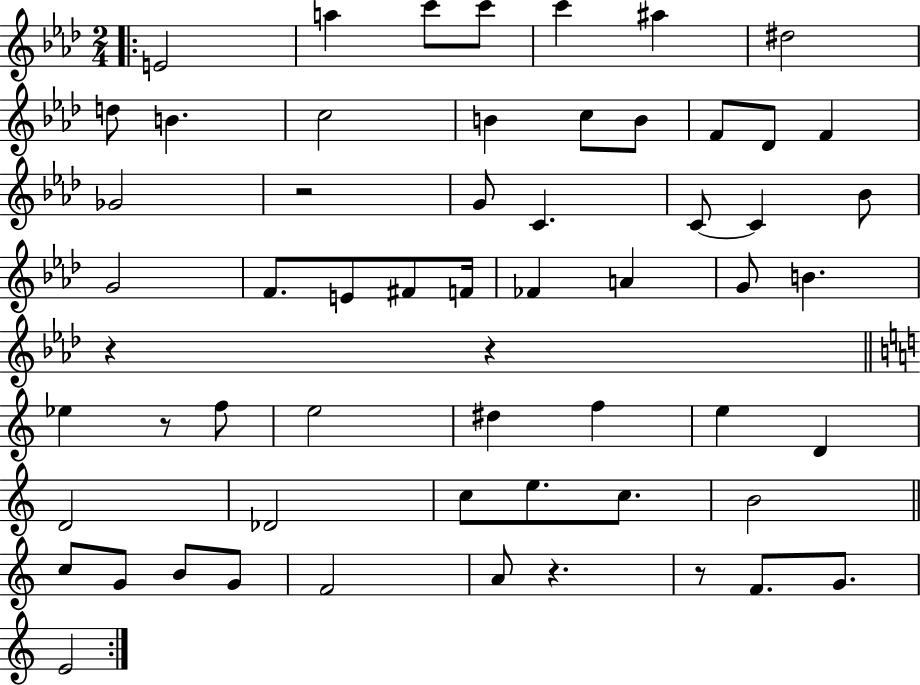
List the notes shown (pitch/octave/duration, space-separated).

E4/h A5/q C6/e C6/e C6/q A#5/q D#5/h D5/e B4/q. C5/h B4/q C5/e B4/e F4/e Db4/e F4/q Gb4/h R/h G4/e C4/q. C4/e C4/q Bb4/e G4/h F4/e. E4/e F#4/e F4/s Fb4/q A4/q G4/e B4/q. R/q R/q Eb5/q R/e F5/e E5/h D#5/q F5/q E5/q D4/q D4/h Db4/h C5/e E5/e. C5/e. B4/h C5/e G4/e B4/e G4/e F4/h A4/e R/q. R/e F4/e. G4/e. E4/h